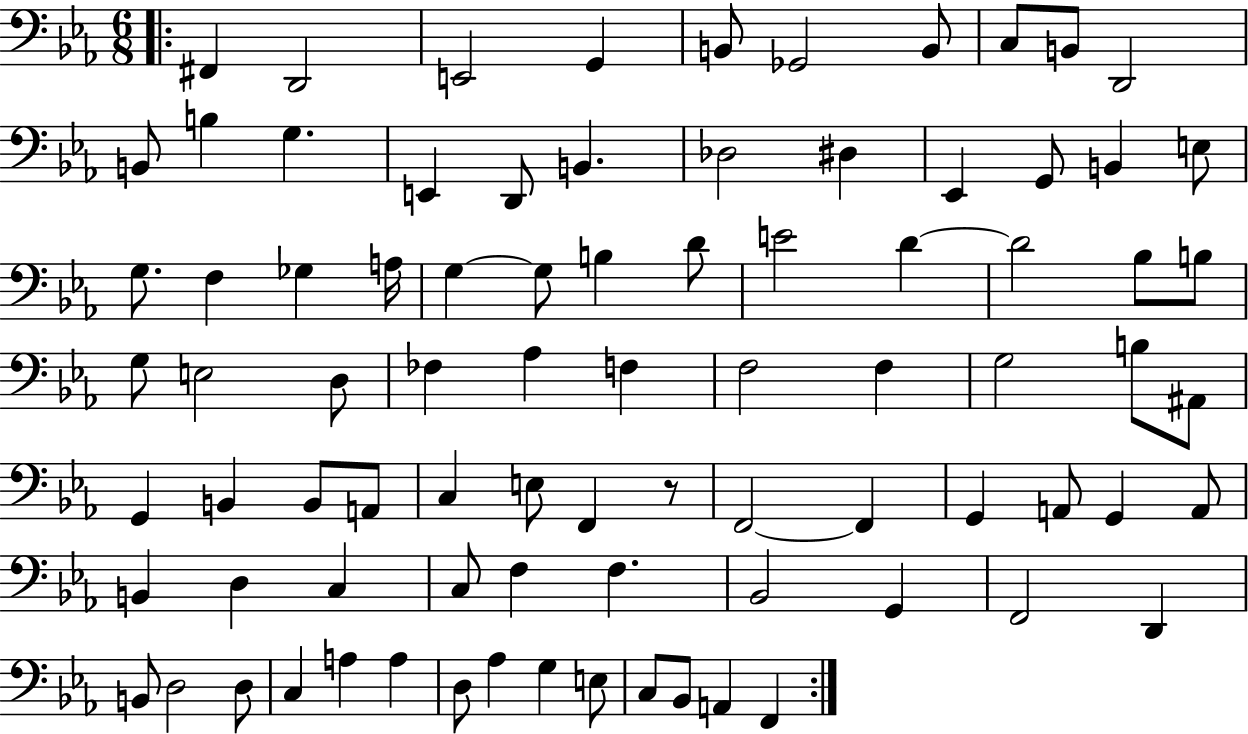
F#2/q D2/h E2/h G2/q B2/e Gb2/h B2/e C3/e B2/e D2/h B2/e B3/q G3/q. E2/q D2/e B2/q. Db3/h D#3/q Eb2/q G2/e B2/q E3/e G3/e. F3/q Gb3/q A3/s G3/q G3/e B3/q D4/e E4/h D4/q D4/h Bb3/e B3/e G3/e E3/h D3/e Fb3/q Ab3/q F3/q F3/h F3/q G3/h B3/e A#2/e G2/q B2/q B2/e A2/e C3/q E3/e F2/q R/e F2/h F2/q G2/q A2/e G2/q A2/e B2/q D3/q C3/q C3/e F3/q F3/q. Bb2/h G2/q F2/h D2/q B2/e D3/h D3/e C3/q A3/q A3/q D3/e Ab3/q G3/q E3/e C3/e Bb2/e A2/q F2/q